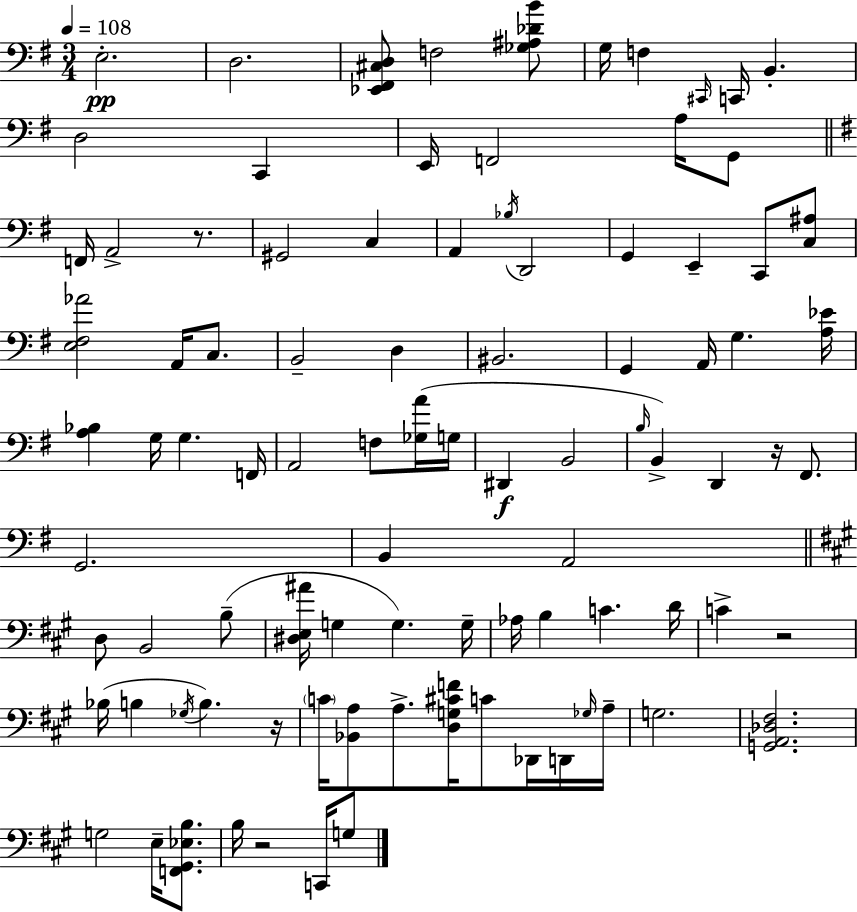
{
  \clef bass
  \numericTimeSignature
  \time 3/4
  \key e \minor
  \tempo 4 = 108
  e2.-.\pp | d2. | <ees, fis, cis d>8 f2 <ges ais des' b'>8 | g16 f4 \grace { cis,16 } c,16 b,4.-. | \break d2 c,4 | e,16 f,2 a16 g,8 | \bar "||" \break \key g \major f,16 a,2-> r8. | gis,2 c4 | a,4 \acciaccatura { bes16 } d,2 | g,4 e,4-- c,8 <c ais>8 | \break <e fis aes'>2 a,16 c8. | b,2-- d4 | bis,2. | g,4 a,16 g4. <a ees'>16 | \break <a bes>4 g16 g4. f,16 | a,2 f8 <ges a'>16( g16 | dis,4\f b,2 | \grace { b16 } b,4->) d,4 r16 fis,8. | \break g,2. | b,4 a,2 | \bar "||" \break \key a \major d8 b,2 b8--( | <dis e ais'>16 g4 g4.) g16-- | aes16 b4 c'4. d'16 | c'4-> r2 | \break bes16( b4 \acciaccatura { ges16 } b4.) r16 | \parenthesize c'16 <bes, a>8 a8.-> <d g cis' f'>16 c'8 des,16 d,16 \grace { ges16 } a16-- | g2. | <g, a, des fis>2. | \break g2 e16-- <f, gis, ees b>8. | b16 r2 c,16 g8 | \bar "|."
}